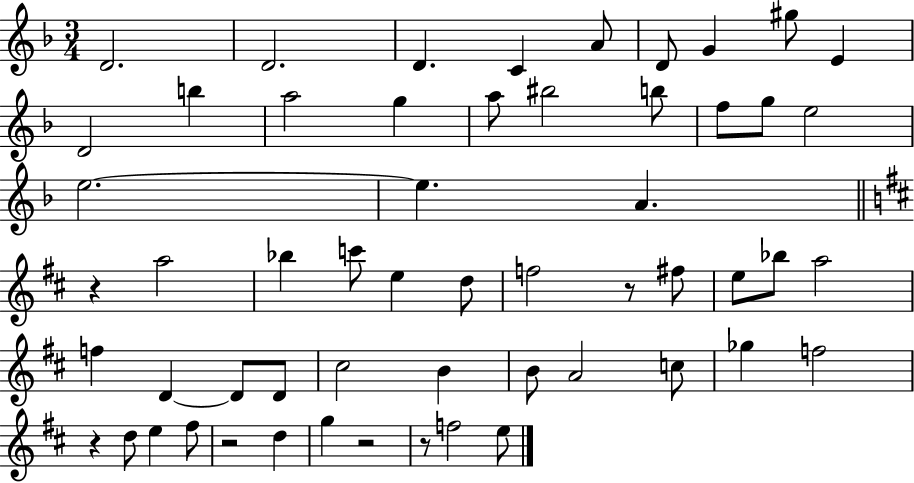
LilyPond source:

{
  \clef treble
  \numericTimeSignature
  \time 3/4
  \key f \major
  d'2. | d'2. | d'4. c'4 a'8 | d'8 g'4 gis''8 e'4 | \break d'2 b''4 | a''2 g''4 | a''8 bis''2 b''8 | f''8 g''8 e''2 | \break e''2.~ | e''4. a'4. | \bar "||" \break \key b \minor r4 a''2 | bes''4 c'''8 e''4 d''8 | f''2 r8 fis''8 | e''8 bes''8 a''2 | \break f''4 d'4~ d'8 d'8 | cis''2 b'4 | b'8 a'2 c''8 | ges''4 f''2 | \break r4 d''8 e''4 fis''8 | r2 d''4 | g''4 r2 | r8 f''2 e''8 | \break \bar "|."
}